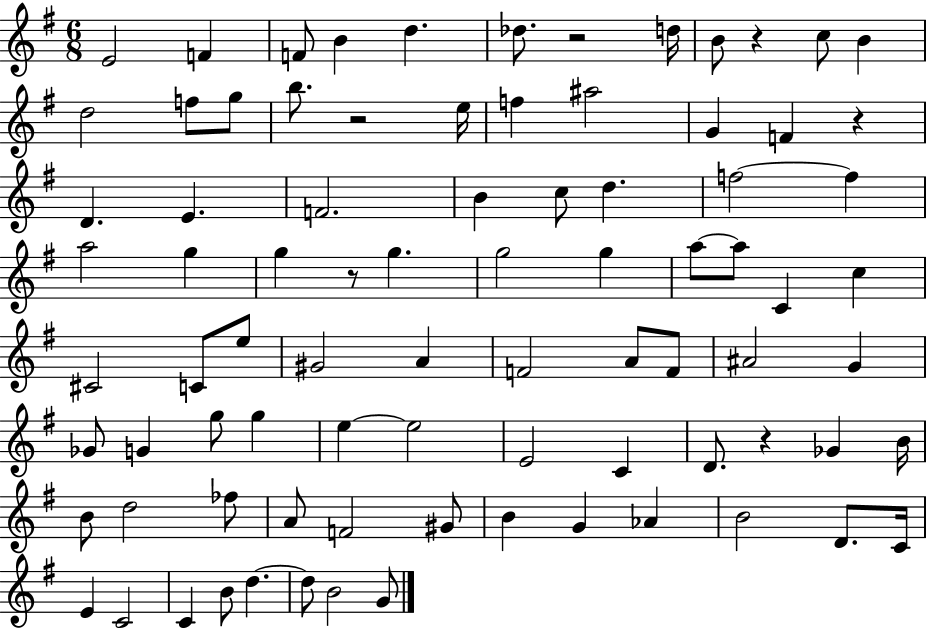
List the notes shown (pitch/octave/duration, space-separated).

E4/h F4/q F4/e B4/q D5/q. Db5/e. R/h D5/s B4/e R/q C5/e B4/q D5/h F5/e G5/e B5/e. R/h E5/s F5/q A#5/h G4/q F4/q R/q D4/q. E4/q. F4/h. B4/q C5/e D5/q. F5/h F5/q A5/h G5/q G5/q R/e G5/q. G5/h G5/q A5/e A5/e C4/q C5/q C#4/h C4/e E5/e G#4/h A4/q F4/h A4/e F4/e A#4/h G4/q Gb4/e G4/q G5/e G5/q E5/q E5/h E4/h C4/q D4/e. R/q Gb4/q B4/s B4/e D5/h Fb5/e A4/e F4/h G#4/e B4/q G4/q Ab4/q B4/h D4/e. C4/s E4/q C4/h C4/q B4/e D5/q. D5/e B4/h G4/e